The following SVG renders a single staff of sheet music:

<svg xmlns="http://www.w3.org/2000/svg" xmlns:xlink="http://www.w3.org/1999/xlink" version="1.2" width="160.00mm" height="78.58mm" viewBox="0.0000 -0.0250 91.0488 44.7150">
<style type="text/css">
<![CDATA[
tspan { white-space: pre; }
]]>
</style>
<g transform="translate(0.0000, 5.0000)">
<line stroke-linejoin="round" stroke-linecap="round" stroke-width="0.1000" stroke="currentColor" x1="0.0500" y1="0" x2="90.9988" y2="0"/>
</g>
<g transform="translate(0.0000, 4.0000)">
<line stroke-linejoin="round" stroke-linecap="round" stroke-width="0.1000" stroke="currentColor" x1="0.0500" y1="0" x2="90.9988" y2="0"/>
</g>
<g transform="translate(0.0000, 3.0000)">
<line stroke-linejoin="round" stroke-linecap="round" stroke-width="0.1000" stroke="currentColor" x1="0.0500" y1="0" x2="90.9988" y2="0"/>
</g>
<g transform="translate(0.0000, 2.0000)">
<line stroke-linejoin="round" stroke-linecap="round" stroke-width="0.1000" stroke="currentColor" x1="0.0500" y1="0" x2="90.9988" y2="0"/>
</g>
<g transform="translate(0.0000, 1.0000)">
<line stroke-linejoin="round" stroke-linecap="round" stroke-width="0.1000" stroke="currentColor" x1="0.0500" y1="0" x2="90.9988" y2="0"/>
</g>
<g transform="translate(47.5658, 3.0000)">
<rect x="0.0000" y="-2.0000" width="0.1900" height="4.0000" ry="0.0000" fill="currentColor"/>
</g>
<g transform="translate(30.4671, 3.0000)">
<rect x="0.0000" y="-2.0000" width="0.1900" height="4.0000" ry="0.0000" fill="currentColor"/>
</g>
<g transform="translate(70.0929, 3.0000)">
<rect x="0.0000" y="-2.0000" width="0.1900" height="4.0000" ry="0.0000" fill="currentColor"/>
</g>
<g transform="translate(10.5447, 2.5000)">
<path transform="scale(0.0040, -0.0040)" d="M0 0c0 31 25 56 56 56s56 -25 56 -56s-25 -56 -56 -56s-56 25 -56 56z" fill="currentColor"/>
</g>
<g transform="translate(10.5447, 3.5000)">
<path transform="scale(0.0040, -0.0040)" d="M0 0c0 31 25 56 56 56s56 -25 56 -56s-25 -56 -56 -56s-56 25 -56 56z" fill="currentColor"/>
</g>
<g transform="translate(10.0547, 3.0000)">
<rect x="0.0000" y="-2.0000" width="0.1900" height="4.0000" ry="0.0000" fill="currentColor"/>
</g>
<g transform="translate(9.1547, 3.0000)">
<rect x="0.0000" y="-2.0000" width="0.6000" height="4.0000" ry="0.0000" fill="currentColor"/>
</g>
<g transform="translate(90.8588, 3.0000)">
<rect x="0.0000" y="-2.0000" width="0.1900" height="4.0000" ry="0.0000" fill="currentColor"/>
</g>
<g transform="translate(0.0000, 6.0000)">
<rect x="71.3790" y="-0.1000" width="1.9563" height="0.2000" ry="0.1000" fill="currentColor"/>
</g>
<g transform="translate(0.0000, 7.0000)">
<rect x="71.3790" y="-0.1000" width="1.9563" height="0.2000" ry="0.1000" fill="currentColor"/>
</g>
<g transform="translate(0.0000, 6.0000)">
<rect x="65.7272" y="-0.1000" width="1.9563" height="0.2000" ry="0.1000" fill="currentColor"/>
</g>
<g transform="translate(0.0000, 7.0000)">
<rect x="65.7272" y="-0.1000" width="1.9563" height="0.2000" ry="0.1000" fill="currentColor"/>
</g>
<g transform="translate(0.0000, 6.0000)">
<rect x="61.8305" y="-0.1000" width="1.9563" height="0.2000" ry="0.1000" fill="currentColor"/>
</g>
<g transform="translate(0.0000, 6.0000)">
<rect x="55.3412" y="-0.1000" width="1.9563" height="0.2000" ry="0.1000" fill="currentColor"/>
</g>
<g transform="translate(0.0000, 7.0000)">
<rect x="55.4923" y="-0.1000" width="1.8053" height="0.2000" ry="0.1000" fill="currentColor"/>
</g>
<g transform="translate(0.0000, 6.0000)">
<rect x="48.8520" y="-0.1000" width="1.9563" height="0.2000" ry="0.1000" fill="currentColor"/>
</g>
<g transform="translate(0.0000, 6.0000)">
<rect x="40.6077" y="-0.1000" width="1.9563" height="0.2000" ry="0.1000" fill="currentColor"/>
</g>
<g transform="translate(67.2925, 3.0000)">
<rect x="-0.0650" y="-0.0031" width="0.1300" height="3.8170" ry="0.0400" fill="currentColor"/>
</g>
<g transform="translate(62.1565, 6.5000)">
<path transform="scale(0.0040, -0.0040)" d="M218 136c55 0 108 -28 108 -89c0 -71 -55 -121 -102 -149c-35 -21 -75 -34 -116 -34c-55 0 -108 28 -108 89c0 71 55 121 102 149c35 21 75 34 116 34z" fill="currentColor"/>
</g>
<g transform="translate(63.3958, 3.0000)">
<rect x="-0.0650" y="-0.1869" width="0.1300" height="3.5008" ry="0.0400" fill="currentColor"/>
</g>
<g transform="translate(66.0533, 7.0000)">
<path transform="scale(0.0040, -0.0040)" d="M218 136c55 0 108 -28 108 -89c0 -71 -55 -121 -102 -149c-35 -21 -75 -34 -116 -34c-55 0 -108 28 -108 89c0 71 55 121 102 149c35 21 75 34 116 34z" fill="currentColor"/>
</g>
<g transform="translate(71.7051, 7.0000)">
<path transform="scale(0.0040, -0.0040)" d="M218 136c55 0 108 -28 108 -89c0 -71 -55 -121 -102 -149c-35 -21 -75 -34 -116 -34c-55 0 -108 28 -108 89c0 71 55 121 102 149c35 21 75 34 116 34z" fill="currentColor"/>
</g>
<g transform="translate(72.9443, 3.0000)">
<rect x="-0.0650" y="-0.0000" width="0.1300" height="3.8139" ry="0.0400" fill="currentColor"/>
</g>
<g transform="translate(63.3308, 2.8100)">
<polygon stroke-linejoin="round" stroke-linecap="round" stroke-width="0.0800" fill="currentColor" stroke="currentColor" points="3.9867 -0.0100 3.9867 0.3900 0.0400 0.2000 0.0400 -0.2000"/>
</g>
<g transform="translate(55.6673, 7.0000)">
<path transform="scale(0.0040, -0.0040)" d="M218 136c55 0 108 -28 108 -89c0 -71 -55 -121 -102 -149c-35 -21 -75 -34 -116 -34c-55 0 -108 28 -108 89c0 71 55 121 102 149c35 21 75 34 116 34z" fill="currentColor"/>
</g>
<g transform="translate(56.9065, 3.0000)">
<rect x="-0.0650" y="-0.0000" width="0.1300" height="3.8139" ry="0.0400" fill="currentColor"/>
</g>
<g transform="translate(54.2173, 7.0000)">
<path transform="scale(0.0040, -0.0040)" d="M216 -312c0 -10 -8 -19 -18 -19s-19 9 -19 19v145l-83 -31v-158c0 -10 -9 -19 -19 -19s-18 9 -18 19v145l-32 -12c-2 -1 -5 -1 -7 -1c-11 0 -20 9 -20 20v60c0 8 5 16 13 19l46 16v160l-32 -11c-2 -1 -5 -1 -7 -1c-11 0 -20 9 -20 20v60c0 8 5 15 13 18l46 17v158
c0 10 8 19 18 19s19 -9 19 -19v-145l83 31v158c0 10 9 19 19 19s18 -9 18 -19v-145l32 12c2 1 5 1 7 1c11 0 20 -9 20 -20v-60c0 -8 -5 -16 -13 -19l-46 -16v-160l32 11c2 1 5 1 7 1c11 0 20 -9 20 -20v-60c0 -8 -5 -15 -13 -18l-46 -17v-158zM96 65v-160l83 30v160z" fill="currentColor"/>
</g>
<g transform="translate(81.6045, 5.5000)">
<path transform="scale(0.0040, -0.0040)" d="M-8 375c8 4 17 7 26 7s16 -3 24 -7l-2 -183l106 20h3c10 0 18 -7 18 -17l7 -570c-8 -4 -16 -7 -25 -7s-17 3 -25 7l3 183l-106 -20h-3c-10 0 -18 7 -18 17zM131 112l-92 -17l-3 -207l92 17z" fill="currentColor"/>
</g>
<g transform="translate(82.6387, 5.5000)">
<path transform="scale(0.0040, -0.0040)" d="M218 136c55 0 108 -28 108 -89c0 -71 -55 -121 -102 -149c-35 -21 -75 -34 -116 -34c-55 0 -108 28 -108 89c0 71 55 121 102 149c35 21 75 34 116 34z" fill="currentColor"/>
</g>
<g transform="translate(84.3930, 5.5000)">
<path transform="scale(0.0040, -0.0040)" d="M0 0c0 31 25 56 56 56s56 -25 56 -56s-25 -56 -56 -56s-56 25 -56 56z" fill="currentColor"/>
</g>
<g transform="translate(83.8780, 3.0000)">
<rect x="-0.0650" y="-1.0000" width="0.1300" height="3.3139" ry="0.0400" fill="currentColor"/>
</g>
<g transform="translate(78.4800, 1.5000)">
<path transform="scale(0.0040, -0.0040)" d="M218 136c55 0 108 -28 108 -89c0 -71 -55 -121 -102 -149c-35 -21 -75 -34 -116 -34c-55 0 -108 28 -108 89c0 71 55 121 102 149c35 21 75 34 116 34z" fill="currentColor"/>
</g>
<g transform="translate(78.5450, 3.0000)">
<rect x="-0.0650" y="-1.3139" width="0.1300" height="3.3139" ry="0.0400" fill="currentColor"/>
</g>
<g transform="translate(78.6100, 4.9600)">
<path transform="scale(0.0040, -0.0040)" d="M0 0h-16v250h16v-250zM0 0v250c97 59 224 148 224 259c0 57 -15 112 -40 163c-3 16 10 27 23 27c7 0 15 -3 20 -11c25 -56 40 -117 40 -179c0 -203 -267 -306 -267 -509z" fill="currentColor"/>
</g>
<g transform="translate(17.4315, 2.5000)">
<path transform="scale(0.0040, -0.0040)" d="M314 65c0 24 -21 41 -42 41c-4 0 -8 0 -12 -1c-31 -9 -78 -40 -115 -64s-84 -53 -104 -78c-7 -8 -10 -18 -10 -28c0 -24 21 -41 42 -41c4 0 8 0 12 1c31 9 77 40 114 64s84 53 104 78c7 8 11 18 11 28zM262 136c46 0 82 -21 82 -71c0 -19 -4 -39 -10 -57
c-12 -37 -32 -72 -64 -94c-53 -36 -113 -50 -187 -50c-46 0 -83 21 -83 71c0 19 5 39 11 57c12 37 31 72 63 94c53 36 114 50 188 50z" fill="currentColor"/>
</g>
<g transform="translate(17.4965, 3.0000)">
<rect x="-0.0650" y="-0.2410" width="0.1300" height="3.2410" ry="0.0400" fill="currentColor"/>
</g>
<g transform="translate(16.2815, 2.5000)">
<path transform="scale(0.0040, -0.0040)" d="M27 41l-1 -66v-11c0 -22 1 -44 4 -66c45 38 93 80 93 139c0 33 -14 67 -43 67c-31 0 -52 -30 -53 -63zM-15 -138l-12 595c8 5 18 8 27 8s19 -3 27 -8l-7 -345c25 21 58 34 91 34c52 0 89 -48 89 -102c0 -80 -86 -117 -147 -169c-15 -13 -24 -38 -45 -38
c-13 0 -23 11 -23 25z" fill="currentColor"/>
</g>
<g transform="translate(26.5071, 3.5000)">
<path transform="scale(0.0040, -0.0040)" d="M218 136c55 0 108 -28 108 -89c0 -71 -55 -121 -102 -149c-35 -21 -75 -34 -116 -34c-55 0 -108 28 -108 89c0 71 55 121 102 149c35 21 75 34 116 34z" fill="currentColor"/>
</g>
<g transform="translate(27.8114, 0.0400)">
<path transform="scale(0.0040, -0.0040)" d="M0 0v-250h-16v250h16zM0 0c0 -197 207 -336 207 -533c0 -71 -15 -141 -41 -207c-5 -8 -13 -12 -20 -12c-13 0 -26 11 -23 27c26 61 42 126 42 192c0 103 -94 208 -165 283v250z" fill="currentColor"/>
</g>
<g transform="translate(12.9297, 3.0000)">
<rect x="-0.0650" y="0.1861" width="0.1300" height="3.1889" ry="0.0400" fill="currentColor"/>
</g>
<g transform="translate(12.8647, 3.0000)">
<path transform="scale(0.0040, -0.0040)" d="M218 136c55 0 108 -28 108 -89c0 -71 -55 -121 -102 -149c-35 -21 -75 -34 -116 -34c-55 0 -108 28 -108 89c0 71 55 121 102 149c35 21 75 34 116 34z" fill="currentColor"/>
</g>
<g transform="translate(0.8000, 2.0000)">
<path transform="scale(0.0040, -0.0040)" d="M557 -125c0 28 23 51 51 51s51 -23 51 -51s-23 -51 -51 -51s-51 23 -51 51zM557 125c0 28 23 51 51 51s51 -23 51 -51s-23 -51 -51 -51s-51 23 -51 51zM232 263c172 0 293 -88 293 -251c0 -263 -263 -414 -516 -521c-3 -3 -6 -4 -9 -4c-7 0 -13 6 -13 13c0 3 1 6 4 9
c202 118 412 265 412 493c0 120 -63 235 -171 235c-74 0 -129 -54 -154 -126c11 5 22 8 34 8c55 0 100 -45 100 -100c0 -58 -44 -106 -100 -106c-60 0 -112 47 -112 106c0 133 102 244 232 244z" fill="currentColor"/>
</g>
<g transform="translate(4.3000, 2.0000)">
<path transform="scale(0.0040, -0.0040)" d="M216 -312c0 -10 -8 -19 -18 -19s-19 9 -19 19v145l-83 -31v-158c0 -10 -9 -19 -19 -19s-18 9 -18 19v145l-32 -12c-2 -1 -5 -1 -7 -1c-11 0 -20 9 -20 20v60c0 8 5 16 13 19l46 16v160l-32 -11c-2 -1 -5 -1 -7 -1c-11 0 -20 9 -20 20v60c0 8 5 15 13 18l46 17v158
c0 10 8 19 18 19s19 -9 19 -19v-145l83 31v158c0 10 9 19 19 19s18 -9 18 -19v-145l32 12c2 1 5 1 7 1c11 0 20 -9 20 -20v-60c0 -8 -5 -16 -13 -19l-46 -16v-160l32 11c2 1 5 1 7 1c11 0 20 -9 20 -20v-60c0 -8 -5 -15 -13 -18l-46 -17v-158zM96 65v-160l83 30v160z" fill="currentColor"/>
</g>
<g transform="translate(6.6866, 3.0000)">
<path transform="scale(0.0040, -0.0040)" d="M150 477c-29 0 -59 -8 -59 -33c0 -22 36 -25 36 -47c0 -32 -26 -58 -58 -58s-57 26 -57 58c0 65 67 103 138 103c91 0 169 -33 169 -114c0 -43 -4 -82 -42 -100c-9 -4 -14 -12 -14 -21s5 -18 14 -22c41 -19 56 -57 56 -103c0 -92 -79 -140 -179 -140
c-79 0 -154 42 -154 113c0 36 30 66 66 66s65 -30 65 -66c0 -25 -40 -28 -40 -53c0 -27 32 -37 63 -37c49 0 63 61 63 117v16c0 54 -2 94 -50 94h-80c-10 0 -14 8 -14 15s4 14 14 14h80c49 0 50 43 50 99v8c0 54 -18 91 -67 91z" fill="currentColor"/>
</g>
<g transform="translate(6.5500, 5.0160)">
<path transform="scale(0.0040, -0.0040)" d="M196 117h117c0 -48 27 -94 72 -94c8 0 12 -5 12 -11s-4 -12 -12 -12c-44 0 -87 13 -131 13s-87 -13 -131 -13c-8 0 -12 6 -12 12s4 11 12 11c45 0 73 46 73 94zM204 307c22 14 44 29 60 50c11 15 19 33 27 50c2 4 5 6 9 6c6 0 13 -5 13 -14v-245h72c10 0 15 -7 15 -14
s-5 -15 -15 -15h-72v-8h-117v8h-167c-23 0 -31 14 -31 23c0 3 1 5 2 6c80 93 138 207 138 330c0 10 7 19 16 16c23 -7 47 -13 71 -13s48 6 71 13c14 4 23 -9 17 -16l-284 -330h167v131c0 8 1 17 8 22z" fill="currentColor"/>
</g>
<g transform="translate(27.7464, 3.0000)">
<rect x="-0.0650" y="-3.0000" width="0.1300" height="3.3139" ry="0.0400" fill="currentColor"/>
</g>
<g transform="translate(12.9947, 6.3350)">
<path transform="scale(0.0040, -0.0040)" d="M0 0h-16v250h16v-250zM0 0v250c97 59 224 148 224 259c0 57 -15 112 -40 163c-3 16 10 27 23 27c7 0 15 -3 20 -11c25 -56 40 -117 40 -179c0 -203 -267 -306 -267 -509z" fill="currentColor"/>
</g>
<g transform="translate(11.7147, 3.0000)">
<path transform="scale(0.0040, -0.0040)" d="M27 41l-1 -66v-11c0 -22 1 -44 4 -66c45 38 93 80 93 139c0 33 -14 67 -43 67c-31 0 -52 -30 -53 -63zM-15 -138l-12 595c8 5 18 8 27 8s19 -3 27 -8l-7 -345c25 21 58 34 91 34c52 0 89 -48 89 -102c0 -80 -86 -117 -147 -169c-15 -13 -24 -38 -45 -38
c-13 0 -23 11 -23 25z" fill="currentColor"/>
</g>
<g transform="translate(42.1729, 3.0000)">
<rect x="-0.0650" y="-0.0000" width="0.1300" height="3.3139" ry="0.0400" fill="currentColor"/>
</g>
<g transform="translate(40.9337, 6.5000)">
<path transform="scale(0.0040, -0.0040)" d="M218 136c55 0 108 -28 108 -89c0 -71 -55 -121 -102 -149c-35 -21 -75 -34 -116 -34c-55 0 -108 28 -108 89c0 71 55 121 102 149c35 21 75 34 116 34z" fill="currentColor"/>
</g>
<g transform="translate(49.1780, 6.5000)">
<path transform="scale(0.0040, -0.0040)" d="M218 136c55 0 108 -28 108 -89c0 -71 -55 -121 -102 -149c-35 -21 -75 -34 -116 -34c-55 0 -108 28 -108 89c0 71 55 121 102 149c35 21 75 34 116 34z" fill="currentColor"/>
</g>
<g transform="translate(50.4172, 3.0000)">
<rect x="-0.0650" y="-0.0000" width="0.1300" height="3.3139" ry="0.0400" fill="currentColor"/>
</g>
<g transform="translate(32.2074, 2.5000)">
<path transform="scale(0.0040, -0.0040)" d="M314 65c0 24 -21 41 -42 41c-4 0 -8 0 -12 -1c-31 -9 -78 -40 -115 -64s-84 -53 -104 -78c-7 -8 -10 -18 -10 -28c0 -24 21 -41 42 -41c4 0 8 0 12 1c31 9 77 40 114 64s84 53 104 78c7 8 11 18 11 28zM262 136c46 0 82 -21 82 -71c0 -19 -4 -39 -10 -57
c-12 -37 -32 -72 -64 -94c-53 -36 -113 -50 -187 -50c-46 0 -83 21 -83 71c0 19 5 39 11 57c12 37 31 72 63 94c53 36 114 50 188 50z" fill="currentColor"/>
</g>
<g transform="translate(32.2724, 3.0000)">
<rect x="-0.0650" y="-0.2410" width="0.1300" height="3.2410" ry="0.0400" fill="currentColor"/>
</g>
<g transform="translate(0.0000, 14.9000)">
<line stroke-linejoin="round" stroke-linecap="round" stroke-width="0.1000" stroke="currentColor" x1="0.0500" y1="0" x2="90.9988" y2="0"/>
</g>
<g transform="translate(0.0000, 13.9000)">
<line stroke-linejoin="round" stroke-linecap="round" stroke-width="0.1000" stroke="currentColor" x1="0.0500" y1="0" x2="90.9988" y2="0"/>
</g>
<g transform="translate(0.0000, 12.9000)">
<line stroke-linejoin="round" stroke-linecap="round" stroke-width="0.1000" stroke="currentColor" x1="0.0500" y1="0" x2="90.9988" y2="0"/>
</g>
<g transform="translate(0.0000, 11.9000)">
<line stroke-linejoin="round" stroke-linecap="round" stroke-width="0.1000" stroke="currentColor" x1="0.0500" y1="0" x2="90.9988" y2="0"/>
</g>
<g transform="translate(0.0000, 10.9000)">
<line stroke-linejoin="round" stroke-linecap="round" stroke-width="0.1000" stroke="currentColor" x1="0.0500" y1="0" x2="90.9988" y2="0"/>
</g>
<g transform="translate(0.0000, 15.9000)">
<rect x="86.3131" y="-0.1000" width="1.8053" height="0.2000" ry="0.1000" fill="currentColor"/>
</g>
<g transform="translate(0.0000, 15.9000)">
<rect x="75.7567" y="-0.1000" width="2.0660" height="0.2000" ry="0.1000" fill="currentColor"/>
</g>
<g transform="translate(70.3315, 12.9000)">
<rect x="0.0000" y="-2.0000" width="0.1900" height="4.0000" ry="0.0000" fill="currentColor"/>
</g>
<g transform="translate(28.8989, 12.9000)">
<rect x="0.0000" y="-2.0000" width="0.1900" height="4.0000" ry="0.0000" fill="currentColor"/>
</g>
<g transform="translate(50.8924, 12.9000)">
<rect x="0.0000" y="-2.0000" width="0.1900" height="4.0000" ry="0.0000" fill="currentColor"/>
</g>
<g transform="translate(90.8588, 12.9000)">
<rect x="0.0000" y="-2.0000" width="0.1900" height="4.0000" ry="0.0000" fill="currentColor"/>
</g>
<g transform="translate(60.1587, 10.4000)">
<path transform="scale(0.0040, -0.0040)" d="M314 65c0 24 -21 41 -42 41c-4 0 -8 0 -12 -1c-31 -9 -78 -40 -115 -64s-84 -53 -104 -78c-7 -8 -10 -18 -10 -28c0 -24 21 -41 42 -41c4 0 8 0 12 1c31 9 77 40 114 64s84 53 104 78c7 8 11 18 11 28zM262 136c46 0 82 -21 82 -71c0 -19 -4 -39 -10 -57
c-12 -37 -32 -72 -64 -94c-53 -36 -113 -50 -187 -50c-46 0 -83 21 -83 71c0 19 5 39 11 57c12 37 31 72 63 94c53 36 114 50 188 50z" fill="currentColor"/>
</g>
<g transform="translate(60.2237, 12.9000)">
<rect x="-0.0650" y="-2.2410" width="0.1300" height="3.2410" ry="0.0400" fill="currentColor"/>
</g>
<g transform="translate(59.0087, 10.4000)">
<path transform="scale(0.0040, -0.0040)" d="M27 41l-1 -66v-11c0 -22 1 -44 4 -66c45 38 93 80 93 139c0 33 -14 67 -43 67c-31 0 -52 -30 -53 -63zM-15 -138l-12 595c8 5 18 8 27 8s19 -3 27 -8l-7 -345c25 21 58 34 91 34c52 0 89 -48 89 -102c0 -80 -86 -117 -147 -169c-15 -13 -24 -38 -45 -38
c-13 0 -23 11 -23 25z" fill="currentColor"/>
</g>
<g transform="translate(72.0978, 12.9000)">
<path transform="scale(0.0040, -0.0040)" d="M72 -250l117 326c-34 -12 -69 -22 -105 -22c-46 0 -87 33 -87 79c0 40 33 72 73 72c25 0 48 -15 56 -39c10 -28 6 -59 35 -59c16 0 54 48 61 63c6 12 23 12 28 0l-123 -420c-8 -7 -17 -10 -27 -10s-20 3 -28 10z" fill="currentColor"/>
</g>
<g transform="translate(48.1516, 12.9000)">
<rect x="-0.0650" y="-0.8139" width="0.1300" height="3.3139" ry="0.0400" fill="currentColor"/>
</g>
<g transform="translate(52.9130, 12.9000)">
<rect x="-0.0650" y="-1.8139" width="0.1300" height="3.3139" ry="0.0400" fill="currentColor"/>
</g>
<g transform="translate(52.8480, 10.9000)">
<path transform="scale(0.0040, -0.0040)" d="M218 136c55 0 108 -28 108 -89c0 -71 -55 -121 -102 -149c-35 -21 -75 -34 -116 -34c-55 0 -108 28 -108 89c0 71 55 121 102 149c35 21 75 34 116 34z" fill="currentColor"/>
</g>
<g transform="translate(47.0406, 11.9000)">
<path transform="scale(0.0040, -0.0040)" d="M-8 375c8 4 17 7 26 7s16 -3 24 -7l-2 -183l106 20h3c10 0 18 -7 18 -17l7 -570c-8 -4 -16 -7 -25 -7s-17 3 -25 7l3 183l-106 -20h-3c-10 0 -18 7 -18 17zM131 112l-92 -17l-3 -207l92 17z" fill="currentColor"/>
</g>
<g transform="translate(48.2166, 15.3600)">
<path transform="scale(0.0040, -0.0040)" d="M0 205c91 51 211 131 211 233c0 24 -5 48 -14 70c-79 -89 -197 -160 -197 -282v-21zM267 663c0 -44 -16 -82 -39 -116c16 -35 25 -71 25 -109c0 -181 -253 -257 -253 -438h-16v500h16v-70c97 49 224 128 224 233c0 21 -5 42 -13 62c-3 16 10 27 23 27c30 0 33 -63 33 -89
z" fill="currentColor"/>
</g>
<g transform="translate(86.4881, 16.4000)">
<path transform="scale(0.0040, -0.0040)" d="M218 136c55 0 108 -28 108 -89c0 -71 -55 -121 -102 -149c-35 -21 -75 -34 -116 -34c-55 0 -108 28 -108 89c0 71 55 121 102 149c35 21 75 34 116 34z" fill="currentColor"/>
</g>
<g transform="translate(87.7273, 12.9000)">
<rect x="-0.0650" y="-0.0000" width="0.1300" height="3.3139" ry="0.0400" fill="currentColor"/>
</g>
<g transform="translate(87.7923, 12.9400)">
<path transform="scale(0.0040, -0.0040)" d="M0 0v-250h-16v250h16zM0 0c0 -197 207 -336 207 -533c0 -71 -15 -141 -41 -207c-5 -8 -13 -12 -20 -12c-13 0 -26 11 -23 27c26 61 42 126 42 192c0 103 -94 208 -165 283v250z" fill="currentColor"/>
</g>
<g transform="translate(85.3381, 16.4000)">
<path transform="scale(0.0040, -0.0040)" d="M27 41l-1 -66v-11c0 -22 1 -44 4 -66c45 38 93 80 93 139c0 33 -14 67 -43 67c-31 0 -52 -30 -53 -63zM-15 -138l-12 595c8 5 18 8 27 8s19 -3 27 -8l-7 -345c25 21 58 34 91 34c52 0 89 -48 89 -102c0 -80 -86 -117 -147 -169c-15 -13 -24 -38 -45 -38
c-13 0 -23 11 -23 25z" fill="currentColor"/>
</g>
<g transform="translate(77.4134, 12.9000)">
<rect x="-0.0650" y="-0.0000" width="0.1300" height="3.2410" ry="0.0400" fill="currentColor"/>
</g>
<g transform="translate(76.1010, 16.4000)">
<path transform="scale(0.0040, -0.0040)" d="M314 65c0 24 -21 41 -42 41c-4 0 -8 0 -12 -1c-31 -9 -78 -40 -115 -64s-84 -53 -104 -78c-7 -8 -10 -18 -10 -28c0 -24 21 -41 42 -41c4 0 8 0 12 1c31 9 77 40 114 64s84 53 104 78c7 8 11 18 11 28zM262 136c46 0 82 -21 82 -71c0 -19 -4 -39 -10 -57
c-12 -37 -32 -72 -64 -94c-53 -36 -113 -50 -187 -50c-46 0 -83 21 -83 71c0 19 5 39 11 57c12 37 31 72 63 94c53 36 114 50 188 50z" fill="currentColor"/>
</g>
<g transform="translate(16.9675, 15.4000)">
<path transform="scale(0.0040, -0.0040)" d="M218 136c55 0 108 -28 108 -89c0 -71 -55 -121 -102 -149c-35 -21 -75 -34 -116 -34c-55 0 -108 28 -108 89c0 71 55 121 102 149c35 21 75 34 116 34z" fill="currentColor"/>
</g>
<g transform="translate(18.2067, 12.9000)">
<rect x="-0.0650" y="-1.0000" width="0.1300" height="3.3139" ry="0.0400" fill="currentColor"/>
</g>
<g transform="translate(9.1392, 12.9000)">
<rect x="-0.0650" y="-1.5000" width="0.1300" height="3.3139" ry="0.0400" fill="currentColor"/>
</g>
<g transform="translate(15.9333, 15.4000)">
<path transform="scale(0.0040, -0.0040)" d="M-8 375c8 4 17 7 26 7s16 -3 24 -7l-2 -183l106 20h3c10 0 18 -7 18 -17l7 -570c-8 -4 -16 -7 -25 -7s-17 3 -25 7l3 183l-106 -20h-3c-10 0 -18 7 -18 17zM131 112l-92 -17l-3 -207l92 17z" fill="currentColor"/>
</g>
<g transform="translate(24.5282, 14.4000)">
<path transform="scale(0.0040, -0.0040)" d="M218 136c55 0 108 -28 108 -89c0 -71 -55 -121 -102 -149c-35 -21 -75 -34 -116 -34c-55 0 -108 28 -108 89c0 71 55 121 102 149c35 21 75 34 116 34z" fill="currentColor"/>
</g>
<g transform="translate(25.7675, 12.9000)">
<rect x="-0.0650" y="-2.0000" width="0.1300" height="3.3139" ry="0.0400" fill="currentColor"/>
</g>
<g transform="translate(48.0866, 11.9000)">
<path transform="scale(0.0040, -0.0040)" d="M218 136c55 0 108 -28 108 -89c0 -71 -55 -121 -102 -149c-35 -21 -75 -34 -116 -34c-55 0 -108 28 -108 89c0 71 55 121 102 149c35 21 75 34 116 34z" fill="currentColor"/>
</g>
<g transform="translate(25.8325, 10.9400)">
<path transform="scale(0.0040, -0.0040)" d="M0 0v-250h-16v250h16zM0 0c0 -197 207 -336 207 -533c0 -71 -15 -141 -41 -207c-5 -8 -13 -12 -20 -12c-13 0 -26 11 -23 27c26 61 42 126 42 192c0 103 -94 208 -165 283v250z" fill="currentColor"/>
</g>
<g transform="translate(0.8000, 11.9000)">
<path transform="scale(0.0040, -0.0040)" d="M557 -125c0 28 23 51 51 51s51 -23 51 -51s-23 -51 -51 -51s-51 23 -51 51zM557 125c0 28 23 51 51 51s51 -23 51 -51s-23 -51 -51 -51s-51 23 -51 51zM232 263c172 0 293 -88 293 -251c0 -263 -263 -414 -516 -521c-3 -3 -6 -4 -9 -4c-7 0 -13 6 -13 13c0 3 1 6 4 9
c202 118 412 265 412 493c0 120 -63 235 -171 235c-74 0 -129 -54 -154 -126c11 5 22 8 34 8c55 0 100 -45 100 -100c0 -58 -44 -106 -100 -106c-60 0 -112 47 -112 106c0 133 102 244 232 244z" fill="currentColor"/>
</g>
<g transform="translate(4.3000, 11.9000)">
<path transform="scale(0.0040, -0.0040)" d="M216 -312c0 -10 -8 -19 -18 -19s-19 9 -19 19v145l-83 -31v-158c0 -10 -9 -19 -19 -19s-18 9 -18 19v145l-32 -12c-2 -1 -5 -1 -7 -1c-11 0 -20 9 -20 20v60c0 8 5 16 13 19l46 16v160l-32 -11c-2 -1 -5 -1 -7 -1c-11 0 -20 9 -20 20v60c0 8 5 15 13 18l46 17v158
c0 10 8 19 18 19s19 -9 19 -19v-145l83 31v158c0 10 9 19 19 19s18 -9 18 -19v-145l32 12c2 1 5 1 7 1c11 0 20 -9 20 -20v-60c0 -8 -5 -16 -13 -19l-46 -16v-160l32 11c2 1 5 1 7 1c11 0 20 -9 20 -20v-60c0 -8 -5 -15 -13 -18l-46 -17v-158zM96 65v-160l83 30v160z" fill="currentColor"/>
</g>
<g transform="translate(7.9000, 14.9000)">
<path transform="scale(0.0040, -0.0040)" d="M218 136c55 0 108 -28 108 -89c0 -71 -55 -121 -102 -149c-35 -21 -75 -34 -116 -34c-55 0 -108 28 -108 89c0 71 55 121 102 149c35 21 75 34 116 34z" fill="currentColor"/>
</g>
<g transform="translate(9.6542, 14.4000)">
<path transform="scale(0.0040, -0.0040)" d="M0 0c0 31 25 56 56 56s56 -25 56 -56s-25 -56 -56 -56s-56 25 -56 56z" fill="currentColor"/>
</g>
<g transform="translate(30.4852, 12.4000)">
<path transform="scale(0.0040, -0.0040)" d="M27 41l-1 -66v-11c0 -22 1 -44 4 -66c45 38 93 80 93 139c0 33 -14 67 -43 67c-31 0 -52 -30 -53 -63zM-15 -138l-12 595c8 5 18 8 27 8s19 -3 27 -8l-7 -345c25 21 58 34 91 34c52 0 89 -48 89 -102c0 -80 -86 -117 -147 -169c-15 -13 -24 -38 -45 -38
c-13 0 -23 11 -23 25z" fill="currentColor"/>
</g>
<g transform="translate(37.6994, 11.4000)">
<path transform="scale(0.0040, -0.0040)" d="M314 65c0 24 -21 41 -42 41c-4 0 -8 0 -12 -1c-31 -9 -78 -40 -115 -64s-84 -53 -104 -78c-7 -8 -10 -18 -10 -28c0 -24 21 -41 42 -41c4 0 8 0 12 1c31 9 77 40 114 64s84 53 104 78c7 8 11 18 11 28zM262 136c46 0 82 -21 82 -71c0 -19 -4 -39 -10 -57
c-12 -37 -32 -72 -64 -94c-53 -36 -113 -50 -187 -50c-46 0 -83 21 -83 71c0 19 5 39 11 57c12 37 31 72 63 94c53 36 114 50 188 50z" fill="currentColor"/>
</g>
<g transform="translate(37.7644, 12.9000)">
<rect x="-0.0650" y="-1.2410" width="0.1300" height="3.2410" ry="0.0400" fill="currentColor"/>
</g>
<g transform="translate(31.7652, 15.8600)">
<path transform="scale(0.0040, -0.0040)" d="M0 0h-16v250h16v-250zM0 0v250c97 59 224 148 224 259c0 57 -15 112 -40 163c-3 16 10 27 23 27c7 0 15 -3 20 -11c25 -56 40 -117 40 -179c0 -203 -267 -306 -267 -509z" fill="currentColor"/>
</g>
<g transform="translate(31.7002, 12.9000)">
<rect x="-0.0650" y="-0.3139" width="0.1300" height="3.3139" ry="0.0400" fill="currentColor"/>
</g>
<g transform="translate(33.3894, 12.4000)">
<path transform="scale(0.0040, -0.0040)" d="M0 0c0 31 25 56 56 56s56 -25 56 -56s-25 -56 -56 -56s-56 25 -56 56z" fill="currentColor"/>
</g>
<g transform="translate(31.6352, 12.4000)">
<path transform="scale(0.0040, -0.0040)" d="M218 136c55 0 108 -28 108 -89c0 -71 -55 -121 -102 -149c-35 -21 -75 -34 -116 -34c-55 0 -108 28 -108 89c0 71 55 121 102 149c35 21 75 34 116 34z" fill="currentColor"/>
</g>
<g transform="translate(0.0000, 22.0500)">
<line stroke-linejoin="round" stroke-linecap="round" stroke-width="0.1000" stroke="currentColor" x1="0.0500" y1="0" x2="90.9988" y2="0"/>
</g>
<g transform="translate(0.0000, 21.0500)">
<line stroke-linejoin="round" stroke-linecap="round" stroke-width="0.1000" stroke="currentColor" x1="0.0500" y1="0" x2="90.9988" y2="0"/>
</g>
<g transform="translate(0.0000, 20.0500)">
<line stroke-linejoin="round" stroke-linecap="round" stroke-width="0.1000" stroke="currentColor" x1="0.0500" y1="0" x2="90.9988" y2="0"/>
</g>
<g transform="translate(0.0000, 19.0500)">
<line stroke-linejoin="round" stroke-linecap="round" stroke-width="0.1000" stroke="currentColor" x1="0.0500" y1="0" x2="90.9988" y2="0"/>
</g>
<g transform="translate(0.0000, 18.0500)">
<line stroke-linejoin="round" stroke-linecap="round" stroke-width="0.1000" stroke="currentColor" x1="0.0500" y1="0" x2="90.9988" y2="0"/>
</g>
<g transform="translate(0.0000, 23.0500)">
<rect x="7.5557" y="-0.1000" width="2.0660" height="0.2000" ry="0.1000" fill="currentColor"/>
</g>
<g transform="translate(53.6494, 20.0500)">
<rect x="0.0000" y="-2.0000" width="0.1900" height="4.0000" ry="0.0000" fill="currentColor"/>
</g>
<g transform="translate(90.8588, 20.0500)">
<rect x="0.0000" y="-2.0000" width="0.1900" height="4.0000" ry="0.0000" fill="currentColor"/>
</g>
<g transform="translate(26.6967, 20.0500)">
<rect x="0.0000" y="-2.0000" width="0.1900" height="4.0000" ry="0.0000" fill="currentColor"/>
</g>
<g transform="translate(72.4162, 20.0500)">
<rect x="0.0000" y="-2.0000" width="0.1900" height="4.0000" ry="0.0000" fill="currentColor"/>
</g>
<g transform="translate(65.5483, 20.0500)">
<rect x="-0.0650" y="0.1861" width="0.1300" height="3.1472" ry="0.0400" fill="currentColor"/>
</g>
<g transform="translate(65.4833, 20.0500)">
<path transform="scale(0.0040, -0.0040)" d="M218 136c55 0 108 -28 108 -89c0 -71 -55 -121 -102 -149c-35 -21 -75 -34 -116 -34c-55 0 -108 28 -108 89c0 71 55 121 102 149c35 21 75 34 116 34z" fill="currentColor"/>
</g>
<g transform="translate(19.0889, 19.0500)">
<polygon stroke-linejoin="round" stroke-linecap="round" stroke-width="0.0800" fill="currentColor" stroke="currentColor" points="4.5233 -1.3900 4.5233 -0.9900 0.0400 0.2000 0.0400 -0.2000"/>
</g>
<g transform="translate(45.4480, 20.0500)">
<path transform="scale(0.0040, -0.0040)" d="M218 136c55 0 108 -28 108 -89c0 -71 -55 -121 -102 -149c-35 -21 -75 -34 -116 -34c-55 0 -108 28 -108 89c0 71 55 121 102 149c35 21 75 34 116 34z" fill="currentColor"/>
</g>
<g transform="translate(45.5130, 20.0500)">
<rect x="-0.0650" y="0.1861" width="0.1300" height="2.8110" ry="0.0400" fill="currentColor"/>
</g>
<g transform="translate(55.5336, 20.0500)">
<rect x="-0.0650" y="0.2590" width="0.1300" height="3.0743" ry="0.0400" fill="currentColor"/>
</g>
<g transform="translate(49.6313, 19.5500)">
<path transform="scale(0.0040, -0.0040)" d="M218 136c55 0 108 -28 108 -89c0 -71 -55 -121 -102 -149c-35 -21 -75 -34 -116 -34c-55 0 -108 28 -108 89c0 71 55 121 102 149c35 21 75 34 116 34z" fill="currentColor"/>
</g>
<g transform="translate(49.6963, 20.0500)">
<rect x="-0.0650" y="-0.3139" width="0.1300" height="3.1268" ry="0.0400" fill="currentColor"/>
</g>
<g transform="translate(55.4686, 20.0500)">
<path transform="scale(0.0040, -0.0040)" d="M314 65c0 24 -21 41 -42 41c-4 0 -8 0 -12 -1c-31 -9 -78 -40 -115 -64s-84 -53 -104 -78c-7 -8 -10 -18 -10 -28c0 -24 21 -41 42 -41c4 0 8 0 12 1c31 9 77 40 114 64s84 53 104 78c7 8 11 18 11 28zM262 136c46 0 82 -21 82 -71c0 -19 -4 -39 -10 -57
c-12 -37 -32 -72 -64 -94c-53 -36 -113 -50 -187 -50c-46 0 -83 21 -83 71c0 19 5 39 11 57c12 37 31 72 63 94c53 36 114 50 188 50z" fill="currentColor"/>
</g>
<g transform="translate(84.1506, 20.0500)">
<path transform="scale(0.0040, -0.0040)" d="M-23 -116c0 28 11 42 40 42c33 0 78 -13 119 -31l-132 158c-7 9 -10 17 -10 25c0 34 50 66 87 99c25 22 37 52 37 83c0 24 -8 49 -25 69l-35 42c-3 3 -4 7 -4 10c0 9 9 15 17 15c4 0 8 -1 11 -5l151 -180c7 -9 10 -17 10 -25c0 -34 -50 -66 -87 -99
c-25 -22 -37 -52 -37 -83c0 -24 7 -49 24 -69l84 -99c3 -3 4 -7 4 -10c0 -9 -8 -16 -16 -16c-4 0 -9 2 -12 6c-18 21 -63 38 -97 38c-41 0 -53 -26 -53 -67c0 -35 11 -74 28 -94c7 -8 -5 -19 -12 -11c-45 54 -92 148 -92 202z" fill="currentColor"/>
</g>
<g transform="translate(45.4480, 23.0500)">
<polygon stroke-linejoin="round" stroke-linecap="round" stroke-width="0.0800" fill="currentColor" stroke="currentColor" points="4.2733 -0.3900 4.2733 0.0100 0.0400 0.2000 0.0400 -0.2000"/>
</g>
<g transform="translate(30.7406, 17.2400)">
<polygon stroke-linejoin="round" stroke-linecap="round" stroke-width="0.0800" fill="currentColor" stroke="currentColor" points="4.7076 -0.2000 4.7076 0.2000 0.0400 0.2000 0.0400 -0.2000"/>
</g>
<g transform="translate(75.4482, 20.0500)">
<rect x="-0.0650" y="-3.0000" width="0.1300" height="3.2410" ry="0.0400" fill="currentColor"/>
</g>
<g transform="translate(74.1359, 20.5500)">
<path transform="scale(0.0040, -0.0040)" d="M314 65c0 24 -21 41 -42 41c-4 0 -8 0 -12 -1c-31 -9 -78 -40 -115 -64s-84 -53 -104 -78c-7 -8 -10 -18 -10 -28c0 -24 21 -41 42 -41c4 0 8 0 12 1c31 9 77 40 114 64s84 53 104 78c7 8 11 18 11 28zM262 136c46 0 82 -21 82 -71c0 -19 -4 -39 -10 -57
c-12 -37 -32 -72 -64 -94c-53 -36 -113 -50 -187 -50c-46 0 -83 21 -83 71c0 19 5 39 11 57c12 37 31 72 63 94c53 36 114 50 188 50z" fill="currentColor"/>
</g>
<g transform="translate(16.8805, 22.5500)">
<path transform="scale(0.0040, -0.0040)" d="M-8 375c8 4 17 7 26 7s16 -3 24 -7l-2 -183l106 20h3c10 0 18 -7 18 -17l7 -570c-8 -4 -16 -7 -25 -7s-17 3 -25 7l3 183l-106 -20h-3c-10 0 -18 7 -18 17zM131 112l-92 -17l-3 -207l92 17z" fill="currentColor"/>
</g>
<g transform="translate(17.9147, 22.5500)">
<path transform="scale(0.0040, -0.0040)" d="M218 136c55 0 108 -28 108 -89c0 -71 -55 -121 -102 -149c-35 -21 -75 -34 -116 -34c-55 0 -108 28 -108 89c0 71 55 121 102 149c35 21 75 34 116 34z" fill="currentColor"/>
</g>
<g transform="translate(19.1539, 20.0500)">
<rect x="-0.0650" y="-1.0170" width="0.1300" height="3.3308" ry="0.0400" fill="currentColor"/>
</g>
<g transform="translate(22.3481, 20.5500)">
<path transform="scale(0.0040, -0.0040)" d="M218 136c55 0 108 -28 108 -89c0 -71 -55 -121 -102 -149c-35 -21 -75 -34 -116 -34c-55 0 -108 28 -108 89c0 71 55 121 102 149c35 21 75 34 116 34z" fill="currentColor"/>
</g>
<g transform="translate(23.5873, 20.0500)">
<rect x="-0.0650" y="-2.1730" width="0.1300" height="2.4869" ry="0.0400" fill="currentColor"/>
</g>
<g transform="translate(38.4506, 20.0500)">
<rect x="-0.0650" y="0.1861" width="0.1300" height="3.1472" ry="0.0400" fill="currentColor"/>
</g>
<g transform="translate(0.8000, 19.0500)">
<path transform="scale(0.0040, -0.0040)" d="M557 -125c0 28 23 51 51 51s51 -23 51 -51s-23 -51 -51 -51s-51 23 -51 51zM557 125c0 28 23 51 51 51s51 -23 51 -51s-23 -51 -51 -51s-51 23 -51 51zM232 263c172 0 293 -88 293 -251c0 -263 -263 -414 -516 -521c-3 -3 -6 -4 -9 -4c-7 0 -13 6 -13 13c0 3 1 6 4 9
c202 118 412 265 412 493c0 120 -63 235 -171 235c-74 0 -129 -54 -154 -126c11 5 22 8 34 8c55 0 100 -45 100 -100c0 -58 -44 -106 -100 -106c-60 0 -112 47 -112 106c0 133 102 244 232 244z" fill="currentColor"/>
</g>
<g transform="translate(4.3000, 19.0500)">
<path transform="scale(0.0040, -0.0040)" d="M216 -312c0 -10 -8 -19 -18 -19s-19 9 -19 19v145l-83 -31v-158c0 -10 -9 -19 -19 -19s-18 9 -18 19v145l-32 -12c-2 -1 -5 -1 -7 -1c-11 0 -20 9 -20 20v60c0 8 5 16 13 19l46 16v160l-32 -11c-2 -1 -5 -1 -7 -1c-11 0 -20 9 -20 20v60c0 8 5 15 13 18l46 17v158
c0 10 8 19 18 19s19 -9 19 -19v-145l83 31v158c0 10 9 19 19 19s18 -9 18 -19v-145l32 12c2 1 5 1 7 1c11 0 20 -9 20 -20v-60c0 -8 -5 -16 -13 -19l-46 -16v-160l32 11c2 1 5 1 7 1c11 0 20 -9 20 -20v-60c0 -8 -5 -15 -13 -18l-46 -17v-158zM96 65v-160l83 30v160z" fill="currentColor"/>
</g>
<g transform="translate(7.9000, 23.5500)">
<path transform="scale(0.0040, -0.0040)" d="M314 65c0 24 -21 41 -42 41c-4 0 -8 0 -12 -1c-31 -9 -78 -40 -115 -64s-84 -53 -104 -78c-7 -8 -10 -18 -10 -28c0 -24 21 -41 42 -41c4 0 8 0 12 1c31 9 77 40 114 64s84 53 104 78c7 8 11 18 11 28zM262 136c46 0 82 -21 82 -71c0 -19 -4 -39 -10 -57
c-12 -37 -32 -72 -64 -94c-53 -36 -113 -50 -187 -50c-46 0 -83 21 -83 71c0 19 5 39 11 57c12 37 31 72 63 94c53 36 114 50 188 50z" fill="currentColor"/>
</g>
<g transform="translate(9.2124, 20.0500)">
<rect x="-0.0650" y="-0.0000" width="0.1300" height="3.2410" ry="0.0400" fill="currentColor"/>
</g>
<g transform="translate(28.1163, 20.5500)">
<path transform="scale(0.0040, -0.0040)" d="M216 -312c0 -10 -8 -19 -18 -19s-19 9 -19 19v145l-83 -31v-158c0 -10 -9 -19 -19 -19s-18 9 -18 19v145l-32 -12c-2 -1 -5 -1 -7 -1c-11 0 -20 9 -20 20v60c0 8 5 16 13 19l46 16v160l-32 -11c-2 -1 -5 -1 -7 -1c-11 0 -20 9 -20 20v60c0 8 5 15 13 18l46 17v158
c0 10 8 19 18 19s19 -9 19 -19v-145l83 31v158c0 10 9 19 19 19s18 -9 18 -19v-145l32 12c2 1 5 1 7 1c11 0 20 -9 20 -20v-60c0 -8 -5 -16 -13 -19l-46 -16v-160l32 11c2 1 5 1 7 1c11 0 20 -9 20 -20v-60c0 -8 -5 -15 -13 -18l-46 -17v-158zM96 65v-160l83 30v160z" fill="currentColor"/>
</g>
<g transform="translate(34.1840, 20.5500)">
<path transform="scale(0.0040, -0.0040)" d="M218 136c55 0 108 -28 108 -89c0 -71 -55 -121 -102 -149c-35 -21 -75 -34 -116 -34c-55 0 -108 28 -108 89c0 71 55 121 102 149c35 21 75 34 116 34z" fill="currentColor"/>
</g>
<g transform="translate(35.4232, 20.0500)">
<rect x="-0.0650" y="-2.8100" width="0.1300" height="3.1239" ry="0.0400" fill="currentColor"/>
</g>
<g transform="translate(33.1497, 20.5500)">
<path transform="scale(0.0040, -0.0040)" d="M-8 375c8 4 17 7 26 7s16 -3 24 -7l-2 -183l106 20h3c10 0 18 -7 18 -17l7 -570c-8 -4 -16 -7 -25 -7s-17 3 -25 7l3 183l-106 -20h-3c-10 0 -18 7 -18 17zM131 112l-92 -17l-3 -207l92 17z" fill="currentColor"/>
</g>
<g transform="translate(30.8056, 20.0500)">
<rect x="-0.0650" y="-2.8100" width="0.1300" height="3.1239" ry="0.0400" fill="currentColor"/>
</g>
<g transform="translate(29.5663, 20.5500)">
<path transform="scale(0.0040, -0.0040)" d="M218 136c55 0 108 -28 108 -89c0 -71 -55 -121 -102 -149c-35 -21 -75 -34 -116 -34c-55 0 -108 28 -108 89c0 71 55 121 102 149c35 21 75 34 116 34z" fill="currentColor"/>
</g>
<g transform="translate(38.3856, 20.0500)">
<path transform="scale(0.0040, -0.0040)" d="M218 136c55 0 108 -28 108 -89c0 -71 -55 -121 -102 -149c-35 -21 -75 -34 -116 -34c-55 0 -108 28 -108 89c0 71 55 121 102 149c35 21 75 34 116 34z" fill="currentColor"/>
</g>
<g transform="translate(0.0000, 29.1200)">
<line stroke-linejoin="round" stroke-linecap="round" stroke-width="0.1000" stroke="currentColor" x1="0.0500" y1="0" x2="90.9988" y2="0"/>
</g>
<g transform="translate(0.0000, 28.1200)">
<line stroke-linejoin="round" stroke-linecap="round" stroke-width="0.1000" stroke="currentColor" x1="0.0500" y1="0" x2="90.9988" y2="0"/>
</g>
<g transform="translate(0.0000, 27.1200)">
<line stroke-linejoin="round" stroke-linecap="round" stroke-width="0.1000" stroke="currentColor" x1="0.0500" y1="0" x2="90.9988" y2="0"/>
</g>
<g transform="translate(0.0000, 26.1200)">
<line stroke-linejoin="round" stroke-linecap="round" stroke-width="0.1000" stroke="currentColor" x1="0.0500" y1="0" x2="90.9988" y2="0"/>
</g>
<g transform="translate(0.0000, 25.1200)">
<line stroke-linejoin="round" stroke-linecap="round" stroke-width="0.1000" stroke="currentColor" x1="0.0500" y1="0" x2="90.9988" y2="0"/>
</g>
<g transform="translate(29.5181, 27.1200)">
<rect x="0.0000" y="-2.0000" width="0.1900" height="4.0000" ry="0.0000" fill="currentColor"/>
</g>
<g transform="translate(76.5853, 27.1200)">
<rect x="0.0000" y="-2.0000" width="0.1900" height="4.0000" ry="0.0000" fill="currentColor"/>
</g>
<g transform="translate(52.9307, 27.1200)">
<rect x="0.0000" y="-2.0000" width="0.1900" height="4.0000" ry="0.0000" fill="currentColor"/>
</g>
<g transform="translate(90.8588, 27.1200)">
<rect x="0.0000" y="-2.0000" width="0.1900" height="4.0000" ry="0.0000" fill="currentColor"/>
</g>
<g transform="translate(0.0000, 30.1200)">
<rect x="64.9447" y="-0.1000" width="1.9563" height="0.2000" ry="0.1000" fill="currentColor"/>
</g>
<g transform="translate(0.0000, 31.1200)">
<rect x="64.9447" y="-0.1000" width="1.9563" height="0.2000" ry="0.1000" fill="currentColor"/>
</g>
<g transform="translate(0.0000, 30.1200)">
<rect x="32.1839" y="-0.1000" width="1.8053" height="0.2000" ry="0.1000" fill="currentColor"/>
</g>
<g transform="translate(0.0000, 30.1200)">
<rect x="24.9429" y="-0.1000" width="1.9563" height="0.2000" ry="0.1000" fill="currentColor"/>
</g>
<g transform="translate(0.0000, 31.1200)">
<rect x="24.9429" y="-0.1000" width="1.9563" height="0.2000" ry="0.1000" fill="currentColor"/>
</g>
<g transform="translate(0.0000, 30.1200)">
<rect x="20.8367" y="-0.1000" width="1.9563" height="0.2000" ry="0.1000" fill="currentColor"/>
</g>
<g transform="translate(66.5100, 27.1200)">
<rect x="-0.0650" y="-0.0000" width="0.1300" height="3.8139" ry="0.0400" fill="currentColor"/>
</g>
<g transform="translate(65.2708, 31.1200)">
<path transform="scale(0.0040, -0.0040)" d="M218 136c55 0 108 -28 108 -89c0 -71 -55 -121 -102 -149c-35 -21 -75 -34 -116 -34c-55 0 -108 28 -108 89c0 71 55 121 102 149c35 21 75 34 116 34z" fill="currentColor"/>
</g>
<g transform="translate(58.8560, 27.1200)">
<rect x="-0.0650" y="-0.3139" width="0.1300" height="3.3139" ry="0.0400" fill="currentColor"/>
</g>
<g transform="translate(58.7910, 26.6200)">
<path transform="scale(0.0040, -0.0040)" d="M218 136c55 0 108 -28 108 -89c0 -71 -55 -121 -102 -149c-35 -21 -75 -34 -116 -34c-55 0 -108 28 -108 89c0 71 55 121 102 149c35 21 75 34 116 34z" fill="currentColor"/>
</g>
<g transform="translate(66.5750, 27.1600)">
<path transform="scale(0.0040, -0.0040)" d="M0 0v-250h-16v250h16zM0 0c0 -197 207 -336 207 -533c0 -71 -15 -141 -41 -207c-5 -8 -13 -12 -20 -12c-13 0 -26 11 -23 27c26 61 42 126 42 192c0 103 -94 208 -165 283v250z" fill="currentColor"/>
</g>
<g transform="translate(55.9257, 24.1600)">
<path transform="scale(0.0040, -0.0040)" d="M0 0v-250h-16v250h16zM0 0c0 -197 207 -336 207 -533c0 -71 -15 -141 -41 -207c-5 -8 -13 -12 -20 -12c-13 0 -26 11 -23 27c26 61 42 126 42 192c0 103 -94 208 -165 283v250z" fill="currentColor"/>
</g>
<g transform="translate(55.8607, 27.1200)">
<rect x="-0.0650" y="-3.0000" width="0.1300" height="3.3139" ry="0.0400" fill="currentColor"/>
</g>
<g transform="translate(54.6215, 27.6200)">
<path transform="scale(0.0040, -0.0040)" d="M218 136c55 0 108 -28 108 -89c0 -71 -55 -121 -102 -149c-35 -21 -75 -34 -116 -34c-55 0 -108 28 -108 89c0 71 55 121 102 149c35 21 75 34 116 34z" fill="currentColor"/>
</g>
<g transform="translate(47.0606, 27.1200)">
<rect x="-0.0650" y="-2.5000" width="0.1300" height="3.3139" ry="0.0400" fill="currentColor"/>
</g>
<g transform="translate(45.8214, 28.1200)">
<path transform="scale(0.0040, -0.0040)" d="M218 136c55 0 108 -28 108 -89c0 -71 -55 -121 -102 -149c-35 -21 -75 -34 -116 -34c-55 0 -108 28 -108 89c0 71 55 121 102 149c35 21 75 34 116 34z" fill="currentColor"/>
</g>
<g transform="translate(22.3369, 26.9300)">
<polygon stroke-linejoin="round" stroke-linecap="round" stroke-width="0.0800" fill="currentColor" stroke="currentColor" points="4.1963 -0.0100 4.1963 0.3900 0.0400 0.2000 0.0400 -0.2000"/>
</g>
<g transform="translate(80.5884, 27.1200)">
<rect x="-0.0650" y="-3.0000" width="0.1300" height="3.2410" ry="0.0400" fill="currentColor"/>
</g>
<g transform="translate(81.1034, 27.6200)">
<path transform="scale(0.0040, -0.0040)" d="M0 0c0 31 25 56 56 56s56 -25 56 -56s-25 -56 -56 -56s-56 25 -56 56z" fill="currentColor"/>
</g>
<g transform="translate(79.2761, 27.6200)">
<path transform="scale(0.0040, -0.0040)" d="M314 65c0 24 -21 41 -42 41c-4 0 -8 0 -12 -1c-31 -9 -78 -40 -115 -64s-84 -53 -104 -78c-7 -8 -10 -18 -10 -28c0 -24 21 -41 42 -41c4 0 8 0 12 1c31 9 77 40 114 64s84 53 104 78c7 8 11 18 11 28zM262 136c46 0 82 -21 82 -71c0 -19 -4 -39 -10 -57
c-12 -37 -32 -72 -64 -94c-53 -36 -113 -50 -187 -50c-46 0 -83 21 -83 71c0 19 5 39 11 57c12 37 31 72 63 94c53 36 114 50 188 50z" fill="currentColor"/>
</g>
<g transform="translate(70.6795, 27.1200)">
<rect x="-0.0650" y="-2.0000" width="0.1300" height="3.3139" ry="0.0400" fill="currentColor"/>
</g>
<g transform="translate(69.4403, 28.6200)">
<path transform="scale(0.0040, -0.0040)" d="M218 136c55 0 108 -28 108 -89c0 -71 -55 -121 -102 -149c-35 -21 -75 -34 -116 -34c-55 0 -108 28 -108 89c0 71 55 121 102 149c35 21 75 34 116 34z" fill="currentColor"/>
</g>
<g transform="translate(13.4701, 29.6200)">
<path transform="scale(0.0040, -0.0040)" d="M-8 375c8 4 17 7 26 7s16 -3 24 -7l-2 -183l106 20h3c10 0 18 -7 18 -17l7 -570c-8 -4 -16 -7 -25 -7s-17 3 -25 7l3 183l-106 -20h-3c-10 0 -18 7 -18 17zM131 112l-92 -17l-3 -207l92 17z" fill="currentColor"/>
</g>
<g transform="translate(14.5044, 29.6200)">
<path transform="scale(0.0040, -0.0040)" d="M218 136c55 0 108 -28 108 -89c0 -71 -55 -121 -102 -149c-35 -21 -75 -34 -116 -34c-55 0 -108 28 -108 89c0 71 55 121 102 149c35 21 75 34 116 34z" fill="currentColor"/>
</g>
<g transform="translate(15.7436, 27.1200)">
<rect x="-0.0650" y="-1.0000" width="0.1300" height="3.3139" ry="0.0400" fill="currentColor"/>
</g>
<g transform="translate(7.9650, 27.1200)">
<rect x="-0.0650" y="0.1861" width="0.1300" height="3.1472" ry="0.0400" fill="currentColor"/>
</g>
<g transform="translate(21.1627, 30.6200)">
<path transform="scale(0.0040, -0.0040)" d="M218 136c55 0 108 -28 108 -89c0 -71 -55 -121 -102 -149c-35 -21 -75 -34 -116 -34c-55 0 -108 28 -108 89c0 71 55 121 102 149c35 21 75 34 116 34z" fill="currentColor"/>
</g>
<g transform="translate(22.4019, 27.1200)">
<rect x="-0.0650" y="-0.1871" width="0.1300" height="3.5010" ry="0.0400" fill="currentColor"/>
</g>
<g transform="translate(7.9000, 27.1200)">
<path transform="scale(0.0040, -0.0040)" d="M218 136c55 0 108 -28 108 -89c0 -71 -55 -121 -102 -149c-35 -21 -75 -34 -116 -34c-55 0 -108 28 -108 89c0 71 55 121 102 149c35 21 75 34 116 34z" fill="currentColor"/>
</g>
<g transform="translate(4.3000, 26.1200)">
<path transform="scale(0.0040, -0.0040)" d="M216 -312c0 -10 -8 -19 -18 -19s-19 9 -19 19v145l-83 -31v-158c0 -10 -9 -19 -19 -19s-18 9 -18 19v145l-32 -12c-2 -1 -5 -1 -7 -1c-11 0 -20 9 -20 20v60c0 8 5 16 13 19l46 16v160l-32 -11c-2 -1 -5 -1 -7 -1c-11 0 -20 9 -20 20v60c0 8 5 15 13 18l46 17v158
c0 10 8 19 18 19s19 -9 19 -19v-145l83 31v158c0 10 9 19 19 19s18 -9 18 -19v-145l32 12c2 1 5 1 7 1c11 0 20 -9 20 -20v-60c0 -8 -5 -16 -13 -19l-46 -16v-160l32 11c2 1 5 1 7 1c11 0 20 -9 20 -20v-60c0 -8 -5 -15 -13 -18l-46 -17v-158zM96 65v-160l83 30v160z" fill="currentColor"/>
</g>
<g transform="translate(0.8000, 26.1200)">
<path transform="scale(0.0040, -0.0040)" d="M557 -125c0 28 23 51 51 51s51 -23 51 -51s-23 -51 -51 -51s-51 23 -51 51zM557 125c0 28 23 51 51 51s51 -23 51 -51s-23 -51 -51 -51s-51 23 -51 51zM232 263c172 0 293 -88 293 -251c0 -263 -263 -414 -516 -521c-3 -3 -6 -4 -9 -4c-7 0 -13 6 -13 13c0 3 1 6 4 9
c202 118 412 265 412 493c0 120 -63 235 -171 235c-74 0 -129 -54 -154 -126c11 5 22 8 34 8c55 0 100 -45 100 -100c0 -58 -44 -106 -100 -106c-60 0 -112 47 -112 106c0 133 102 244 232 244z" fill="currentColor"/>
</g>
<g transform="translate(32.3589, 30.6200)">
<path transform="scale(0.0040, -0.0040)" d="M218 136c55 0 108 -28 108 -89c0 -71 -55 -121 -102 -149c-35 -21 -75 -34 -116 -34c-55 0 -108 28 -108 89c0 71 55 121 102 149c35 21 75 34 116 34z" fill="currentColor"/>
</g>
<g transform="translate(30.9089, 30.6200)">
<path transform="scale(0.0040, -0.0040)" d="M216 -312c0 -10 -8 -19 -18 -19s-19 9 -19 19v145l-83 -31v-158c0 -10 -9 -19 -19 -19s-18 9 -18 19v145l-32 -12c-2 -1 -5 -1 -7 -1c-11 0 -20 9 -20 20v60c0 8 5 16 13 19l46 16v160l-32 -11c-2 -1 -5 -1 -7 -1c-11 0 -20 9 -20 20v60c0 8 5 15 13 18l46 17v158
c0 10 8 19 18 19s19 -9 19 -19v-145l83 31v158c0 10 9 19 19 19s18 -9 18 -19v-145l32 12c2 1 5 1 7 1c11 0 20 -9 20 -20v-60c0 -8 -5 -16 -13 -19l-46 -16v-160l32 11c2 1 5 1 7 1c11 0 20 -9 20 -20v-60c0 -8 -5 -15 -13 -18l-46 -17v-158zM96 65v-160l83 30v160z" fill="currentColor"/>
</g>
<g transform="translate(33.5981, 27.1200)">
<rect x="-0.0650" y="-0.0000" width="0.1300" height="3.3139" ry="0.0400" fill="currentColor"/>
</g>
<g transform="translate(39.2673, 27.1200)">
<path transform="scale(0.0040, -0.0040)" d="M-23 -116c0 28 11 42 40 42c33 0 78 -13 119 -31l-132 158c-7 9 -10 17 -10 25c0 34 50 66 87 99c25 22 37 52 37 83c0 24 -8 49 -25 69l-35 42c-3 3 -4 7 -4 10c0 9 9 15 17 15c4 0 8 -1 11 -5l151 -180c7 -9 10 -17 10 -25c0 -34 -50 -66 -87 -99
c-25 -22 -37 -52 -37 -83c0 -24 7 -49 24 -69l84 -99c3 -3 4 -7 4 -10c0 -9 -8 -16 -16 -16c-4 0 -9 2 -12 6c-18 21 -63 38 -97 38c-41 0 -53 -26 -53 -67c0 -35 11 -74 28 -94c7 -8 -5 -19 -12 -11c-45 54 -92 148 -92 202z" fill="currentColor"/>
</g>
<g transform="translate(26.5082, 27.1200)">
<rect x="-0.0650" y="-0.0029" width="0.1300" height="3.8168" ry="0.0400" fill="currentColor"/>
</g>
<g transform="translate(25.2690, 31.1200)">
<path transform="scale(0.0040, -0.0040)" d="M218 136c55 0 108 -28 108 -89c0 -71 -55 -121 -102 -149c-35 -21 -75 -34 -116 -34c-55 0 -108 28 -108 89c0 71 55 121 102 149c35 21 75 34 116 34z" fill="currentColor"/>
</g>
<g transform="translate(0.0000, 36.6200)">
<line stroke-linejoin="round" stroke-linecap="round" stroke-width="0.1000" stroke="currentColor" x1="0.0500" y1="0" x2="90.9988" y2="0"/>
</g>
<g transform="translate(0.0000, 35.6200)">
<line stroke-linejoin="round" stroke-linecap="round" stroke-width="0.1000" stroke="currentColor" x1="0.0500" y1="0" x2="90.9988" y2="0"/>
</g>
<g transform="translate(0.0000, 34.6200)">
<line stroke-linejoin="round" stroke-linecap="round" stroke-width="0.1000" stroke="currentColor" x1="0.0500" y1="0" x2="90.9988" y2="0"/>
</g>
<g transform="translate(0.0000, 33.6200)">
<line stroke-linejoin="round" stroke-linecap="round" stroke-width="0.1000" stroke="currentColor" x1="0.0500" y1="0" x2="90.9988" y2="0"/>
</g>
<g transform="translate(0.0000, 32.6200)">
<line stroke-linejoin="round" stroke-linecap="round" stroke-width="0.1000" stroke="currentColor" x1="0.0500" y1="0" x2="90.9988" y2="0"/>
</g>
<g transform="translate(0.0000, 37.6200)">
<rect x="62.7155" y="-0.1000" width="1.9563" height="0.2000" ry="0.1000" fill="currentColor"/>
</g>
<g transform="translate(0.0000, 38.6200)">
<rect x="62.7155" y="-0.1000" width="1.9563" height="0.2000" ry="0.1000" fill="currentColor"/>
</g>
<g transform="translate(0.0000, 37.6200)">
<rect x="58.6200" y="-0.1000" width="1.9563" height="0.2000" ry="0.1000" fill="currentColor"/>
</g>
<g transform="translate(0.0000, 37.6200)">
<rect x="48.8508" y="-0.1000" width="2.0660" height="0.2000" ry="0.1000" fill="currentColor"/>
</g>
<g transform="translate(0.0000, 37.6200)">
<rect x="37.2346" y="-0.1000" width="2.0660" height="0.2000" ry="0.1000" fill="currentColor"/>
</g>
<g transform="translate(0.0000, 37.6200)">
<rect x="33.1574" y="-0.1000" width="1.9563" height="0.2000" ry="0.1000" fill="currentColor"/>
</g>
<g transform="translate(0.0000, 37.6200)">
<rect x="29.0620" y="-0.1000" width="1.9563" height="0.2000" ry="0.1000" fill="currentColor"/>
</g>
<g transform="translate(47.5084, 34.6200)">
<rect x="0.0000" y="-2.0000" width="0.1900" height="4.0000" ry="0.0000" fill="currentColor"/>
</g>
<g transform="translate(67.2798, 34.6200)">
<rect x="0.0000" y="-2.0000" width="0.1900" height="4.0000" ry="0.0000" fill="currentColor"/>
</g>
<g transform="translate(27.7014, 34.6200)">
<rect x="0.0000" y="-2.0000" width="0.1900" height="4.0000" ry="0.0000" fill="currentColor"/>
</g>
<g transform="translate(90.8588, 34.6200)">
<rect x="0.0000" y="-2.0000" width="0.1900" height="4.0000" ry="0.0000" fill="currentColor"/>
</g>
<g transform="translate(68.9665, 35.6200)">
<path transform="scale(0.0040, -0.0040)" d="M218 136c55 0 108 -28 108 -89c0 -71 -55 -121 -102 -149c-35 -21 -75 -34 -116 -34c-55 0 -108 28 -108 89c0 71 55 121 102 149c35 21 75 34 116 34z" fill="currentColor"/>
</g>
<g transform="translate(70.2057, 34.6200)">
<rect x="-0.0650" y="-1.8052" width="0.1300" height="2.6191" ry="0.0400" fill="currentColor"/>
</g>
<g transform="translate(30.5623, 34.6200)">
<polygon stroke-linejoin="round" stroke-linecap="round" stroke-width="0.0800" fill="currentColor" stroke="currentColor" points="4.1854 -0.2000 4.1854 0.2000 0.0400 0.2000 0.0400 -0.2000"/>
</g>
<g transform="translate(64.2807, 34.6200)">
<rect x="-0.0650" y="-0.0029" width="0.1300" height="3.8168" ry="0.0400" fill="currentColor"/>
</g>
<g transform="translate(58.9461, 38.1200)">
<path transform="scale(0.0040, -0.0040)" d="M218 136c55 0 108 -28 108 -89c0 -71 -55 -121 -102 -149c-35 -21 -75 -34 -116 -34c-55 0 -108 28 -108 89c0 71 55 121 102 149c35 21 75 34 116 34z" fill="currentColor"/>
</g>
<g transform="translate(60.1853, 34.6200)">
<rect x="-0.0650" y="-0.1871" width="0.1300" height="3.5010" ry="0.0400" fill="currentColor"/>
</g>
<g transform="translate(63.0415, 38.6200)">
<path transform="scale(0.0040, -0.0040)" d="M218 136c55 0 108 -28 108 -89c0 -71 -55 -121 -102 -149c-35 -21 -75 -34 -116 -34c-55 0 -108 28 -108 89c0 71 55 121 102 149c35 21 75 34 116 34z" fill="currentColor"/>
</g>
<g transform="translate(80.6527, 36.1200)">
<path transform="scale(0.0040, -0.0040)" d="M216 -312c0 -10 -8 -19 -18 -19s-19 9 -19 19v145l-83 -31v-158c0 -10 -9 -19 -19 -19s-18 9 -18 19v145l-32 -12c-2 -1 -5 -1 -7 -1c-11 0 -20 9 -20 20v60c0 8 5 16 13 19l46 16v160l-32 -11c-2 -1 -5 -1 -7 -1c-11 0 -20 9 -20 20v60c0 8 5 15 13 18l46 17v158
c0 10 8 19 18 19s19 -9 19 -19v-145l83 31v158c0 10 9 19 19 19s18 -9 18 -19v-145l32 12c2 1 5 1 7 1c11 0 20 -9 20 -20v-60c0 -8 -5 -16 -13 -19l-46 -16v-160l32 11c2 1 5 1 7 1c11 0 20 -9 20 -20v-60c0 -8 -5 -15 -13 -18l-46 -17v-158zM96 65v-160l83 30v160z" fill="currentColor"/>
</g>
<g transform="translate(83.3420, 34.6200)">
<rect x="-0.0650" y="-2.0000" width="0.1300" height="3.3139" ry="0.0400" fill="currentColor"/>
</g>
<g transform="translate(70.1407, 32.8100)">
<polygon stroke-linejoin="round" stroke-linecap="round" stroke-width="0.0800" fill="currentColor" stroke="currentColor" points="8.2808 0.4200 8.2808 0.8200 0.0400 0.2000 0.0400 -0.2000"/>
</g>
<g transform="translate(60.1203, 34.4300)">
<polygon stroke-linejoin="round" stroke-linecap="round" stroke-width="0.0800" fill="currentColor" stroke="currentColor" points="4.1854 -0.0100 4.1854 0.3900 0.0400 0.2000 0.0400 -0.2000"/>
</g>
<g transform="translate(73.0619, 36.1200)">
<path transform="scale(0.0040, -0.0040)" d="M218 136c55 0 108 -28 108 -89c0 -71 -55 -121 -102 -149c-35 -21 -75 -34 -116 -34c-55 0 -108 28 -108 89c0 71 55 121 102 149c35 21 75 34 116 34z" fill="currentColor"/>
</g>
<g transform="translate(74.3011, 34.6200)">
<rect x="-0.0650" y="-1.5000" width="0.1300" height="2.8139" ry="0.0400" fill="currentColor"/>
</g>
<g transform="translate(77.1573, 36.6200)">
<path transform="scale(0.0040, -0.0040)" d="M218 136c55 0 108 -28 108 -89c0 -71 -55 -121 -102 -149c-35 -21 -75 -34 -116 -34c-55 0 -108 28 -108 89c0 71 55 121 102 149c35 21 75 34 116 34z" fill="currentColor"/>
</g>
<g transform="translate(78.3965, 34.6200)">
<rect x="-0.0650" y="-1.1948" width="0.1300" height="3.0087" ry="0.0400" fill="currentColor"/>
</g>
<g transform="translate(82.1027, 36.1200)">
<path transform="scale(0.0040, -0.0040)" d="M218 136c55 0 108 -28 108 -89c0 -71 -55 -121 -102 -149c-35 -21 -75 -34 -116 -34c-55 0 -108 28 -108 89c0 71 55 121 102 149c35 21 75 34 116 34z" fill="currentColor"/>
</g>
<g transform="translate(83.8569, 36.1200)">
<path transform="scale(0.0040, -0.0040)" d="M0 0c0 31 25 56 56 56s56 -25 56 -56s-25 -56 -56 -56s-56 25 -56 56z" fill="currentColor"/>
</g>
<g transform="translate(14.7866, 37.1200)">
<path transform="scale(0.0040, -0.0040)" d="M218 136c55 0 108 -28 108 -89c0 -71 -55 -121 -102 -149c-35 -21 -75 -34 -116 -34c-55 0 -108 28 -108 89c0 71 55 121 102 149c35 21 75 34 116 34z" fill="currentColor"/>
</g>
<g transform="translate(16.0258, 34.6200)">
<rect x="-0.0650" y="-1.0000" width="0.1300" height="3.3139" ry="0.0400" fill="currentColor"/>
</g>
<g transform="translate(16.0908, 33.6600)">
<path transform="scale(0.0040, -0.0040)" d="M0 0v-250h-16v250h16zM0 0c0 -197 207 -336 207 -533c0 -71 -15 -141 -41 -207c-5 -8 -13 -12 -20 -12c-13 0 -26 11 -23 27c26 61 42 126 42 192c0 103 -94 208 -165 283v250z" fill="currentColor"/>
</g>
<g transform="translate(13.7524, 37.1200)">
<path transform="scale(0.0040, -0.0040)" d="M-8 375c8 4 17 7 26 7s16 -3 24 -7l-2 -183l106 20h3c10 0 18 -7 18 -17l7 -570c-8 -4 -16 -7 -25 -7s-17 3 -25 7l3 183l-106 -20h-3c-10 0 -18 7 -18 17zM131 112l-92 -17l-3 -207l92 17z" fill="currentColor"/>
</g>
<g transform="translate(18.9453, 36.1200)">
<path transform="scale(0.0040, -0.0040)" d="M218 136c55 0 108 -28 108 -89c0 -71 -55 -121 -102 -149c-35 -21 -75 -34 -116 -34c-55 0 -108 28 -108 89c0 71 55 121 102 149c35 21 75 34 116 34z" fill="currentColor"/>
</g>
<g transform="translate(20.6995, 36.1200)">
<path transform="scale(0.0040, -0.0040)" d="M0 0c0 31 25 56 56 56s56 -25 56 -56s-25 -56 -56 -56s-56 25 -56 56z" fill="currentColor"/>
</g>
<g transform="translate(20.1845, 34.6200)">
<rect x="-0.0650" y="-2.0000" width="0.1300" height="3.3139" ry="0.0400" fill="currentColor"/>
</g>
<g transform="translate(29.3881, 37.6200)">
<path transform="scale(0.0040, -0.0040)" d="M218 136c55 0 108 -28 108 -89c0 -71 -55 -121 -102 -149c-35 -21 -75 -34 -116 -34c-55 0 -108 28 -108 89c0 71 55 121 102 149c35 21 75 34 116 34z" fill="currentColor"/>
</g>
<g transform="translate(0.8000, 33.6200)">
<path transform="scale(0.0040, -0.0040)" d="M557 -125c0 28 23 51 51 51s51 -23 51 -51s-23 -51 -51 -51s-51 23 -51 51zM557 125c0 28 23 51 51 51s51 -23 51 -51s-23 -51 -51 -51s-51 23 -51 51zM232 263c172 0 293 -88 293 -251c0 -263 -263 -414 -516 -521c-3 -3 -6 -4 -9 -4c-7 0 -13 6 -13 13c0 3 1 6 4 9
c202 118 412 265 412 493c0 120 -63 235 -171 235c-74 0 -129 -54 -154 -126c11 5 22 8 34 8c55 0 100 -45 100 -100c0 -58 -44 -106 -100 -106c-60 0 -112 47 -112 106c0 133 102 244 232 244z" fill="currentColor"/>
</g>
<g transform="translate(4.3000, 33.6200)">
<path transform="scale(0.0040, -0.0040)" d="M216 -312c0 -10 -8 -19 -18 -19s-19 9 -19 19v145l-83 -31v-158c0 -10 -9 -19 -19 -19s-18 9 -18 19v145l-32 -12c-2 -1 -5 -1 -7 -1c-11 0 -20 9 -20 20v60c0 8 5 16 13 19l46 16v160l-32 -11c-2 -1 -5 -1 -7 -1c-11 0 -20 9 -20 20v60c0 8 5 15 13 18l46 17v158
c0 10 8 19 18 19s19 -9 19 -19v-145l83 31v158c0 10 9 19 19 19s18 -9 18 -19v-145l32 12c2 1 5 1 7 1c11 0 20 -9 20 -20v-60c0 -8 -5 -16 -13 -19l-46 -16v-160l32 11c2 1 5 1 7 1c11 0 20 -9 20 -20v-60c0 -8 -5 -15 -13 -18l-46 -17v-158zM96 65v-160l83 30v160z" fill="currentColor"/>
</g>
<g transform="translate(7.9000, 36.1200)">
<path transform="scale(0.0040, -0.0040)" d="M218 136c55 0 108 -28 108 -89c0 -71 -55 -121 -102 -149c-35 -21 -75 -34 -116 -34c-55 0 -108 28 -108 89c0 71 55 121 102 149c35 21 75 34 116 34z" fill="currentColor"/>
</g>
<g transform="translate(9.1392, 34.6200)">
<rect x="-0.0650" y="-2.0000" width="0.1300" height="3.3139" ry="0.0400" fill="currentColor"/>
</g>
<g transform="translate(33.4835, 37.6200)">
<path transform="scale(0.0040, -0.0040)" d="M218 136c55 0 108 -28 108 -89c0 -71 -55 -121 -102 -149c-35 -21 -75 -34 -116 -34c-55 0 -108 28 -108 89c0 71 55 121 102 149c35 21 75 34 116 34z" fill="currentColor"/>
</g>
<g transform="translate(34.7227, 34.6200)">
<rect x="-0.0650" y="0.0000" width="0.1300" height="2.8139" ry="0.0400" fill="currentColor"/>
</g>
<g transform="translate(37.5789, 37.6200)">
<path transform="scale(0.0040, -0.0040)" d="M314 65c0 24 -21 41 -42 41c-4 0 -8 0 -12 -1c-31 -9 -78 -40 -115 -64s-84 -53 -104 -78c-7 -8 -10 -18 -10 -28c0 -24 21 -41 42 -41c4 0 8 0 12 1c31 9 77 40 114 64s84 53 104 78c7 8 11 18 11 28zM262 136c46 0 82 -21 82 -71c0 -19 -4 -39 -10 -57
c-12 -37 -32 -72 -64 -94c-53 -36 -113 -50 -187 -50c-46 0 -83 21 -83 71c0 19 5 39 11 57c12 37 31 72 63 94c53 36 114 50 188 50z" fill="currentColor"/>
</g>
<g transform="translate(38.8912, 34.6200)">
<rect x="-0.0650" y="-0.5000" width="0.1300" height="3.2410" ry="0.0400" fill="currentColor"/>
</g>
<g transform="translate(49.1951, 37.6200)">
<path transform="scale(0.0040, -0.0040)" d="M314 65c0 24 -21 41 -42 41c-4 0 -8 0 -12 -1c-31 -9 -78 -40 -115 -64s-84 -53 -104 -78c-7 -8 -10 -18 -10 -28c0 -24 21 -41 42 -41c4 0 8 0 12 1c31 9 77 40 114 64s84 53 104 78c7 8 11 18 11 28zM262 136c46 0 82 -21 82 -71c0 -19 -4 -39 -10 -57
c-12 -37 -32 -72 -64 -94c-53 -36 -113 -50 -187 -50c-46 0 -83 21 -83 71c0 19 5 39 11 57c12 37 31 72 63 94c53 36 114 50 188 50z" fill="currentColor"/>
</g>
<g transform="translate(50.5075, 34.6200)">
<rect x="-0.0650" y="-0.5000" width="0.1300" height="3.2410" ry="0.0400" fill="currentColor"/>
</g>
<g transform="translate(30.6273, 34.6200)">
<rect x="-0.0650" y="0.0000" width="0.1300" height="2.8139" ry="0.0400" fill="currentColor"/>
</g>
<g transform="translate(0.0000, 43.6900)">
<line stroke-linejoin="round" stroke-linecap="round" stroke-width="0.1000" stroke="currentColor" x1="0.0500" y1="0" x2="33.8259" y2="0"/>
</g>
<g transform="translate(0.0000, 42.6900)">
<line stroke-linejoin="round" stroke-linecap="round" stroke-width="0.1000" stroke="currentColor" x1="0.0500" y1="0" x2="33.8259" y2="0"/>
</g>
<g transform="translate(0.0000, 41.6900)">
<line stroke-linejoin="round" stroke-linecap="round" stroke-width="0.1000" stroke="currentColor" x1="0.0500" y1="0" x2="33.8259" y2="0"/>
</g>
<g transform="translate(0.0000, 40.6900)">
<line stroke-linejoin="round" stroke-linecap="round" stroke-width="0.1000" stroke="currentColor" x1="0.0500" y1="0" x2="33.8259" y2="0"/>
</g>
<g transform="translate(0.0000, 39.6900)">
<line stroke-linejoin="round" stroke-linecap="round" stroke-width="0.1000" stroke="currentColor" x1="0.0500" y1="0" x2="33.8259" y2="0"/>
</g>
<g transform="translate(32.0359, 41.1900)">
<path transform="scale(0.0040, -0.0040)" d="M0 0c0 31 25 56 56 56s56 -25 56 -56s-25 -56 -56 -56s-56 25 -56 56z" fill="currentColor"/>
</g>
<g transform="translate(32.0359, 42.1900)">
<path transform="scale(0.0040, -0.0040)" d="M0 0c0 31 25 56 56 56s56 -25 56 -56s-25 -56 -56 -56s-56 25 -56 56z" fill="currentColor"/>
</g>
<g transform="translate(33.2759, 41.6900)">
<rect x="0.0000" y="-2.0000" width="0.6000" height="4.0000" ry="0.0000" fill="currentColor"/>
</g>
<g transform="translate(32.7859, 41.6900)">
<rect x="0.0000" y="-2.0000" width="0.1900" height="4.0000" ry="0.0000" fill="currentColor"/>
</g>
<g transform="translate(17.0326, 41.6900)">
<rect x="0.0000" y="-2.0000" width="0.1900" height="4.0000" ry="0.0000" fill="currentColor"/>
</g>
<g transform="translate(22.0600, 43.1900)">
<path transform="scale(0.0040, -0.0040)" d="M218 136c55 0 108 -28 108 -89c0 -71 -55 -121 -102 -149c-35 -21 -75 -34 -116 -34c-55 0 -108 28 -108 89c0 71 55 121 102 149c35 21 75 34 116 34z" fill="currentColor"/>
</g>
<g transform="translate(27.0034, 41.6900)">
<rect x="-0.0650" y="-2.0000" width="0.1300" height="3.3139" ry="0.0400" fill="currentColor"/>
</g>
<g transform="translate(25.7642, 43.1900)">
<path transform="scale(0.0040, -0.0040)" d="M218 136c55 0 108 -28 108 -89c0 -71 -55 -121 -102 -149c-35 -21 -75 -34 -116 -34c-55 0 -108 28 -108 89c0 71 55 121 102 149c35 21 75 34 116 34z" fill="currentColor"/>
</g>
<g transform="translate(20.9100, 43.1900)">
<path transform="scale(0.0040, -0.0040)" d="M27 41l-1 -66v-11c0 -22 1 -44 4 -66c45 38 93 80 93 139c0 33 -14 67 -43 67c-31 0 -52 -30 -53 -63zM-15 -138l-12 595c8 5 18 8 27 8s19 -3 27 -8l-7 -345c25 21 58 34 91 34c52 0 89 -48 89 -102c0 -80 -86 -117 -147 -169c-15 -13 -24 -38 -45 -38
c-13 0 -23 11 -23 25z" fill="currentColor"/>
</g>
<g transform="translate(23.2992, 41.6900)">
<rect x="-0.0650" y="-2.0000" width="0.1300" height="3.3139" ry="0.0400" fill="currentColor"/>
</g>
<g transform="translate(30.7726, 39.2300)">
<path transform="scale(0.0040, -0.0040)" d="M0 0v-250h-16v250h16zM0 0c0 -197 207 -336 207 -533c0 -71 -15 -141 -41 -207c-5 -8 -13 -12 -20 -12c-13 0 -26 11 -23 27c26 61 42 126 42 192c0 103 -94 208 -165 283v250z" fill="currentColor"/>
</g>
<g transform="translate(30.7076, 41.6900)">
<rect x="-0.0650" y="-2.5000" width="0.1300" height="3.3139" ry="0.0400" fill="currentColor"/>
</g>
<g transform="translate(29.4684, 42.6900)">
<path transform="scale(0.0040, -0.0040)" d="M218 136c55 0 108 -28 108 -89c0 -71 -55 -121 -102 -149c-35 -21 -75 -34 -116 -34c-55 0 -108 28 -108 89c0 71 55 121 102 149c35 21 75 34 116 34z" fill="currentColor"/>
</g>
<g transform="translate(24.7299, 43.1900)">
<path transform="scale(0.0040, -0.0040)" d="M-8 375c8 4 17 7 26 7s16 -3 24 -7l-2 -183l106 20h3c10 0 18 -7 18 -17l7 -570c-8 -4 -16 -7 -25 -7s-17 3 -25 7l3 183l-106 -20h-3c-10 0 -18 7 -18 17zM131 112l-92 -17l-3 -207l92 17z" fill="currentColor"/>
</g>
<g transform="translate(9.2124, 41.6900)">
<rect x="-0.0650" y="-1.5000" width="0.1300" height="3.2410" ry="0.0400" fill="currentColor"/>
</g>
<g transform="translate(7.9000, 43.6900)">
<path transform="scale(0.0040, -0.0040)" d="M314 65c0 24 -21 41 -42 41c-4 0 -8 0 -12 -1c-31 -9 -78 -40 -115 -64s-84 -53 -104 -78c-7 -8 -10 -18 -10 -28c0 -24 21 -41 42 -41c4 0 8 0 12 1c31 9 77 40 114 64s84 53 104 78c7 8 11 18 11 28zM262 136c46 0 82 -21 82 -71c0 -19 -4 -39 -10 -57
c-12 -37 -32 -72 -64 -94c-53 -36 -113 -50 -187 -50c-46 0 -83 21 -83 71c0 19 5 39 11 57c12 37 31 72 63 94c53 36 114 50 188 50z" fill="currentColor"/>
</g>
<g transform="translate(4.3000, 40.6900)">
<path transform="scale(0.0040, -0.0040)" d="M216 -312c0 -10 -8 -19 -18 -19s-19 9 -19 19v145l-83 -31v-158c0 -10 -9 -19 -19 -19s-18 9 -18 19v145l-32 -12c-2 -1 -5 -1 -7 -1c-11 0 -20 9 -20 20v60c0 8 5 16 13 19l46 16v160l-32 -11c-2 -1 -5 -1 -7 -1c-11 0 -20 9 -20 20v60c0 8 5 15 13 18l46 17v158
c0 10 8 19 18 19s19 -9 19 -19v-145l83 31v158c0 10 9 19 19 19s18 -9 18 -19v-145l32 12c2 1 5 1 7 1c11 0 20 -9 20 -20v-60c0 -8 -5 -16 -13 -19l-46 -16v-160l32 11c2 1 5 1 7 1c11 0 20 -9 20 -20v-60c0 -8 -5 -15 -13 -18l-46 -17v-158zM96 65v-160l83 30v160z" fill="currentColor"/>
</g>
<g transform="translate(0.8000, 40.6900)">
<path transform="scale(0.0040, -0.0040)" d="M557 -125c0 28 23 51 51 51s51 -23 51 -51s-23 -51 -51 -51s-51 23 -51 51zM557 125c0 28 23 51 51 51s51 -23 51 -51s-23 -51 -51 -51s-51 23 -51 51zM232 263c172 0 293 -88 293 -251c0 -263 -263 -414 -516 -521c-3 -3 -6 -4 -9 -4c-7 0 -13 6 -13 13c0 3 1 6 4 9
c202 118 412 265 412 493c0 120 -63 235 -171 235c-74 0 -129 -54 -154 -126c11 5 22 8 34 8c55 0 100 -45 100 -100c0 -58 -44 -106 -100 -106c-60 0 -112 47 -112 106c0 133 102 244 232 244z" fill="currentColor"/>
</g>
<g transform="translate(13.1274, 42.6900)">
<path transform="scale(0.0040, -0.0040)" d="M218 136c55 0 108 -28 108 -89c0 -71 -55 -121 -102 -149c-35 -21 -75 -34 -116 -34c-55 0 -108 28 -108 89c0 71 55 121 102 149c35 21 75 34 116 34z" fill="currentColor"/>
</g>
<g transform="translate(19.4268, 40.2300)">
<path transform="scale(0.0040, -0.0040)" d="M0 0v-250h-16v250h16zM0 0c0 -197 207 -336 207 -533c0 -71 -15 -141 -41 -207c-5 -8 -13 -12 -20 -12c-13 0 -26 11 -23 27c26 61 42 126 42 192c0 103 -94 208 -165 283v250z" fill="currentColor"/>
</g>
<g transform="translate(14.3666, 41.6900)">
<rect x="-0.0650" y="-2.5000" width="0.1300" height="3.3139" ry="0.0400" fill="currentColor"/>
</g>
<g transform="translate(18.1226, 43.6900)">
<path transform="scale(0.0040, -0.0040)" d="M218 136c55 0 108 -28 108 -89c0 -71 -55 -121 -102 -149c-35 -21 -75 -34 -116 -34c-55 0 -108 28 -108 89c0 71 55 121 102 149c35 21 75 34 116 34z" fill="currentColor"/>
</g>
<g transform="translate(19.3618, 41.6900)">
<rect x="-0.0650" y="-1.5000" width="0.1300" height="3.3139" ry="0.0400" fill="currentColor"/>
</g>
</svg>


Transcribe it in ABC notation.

X:1
T:
M:3/4
L:1/8
K:G clef=bass
|: _D, _E,4 C, | E,4 D,,2 | D,,2 ^C,,2 D,, ^C,, | C,,2 G, =F,,3 |
G,,3 =F,,2 A,, | _E,3/2 G,4 =F,/2 | A,2 _B,4 | z D,,4 _D,, |
D,,4 =F,, C, | ^C, =C, D,2 D, E, | D,4 D,2 | C,4 z2 |
D,2 =F,,2 D,, C,, | ^D,,2 z2 B,,2 | C, E,2 C,, A,,2 | C,6 |
A,,2 =F,, A,,3 | E,, E,, E,,4 | E,,4 D,, C,, | B,, A,, G,, ^A,,3 |
G,,4 B,,2 | G,, _A,,2 =A,,2 B,, :|